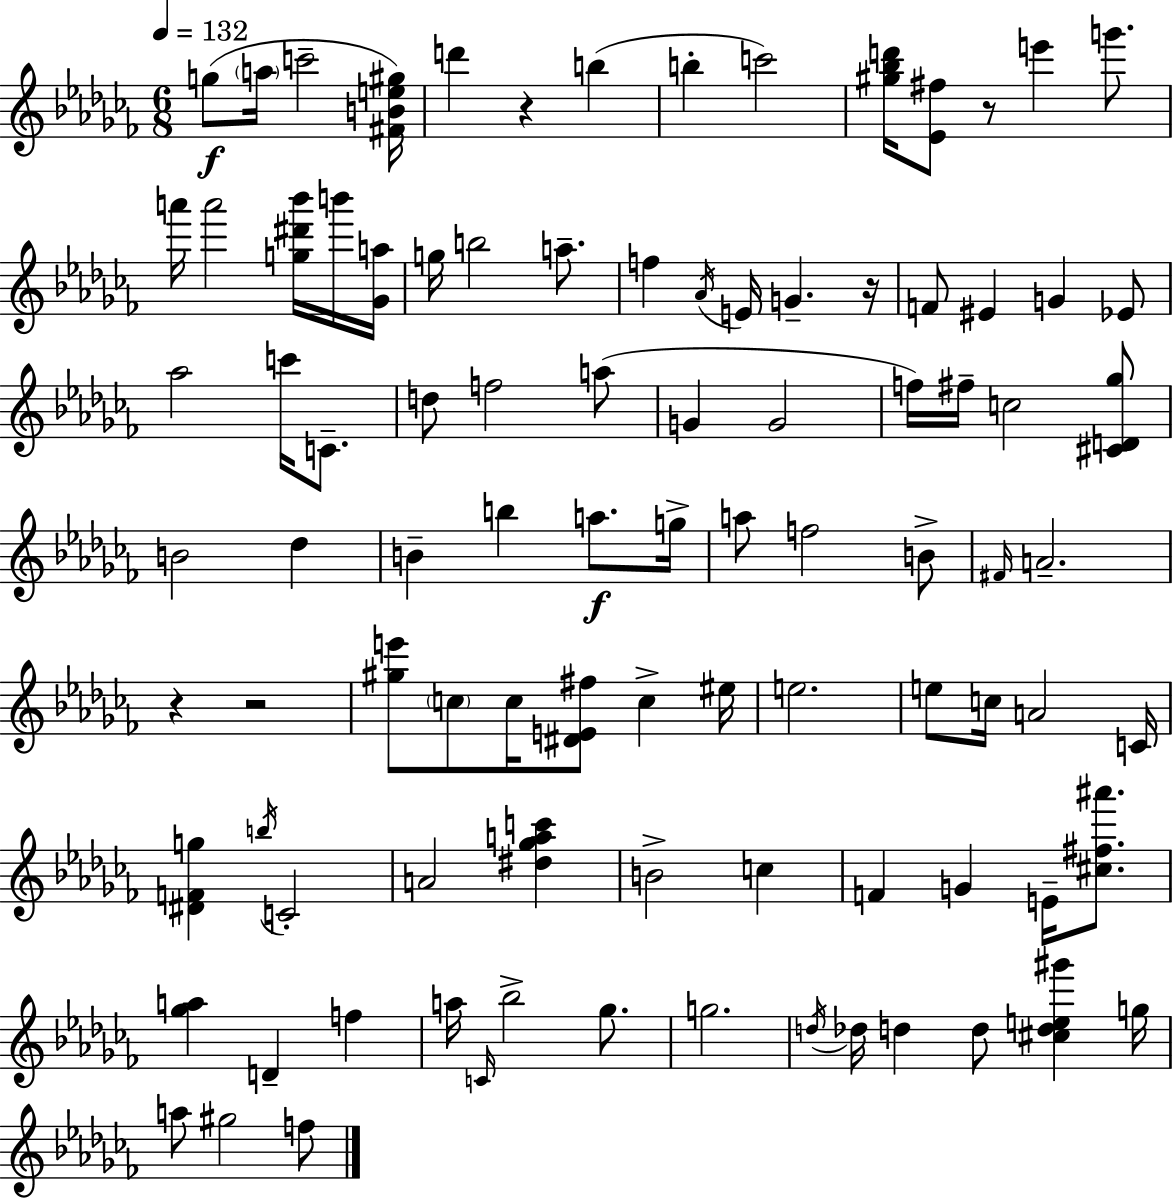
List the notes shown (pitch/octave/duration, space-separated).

G5/e A5/s C6/h [F#4,B4,E5,G#5]/s D6/q R/q B5/q B5/q C6/h [G#5,Bb5,D6]/s [Eb4,F#5]/e R/e E6/q G6/e. A6/s A6/h [G5,D#6,Bb6]/s B6/s [Gb4,A5]/s G5/s B5/h A5/e. F5/q {Ab4/s} E4/s G4/q. R/s F4/e E#4/q G4/q Eb4/e Ab5/h C6/s C4/e. D5/e F5/h A5/e G4/q G4/h F5/s F#5/s C5/h [C#4,D4,Gb5]/e B4/h Db5/q B4/q B5/q A5/e. G5/s A5/e F5/h B4/e {F#4/s} A4/h. R/q R/h [G#5,E6]/e C5/e C5/s [D#4,E4,F#5]/e C5/q E#5/s E5/h. E5/e C5/s A4/h C4/s [D#4,F4,G5]/q {B5/s} C4/h A4/h [D#5,Gb5,A5,C6]/q B4/h C5/q F4/q G4/q E4/s [C#5,F#5,A#6]/e. [Gb5,A5]/q D4/q F5/q A5/s {C4/s} Bb5/h Gb5/e. G5/h. {D5/s} Db5/s D5/q D5/e [C#5,D5,E5,G#6]/q G5/s A5/e G#5/h F5/e